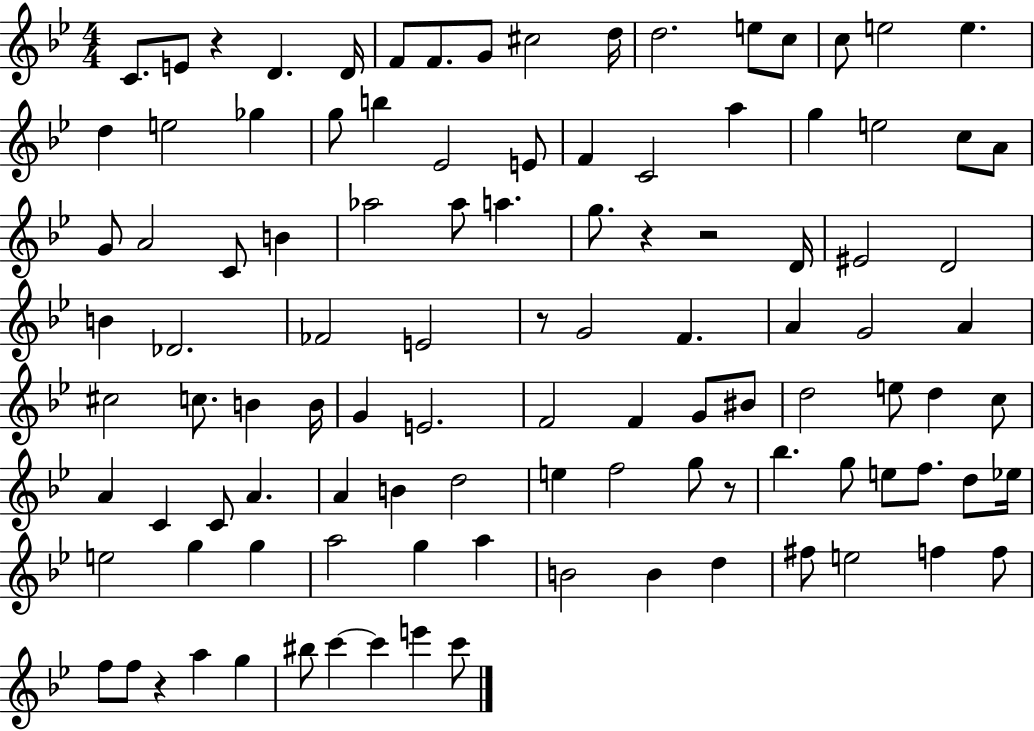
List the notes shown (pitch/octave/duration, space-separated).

C4/e. E4/e R/q D4/q. D4/s F4/e F4/e. G4/e C#5/h D5/s D5/h. E5/e C5/e C5/e E5/h E5/q. D5/q E5/h Gb5/q G5/e B5/q Eb4/h E4/e F4/q C4/h A5/q G5/q E5/h C5/e A4/e G4/e A4/h C4/e B4/q Ab5/h Ab5/e A5/q. G5/e. R/q R/h D4/s E#4/h D4/h B4/q Db4/h. Fb4/h E4/h R/e G4/h F4/q. A4/q G4/h A4/q C#5/h C5/e. B4/q B4/s G4/q E4/h. F4/h F4/q G4/e B#4/e D5/h E5/e D5/q C5/e A4/q C4/q C4/e A4/q. A4/q B4/q D5/h E5/q F5/h G5/e R/e Bb5/q. G5/e E5/e F5/e. D5/e Eb5/s E5/h G5/q G5/q A5/h G5/q A5/q B4/h B4/q D5/q F#5/e E5/h F5/q F5/e F5/e F5/e R/q A5/q G5/q B#5/e C6/q C6/q E6/q C6/e